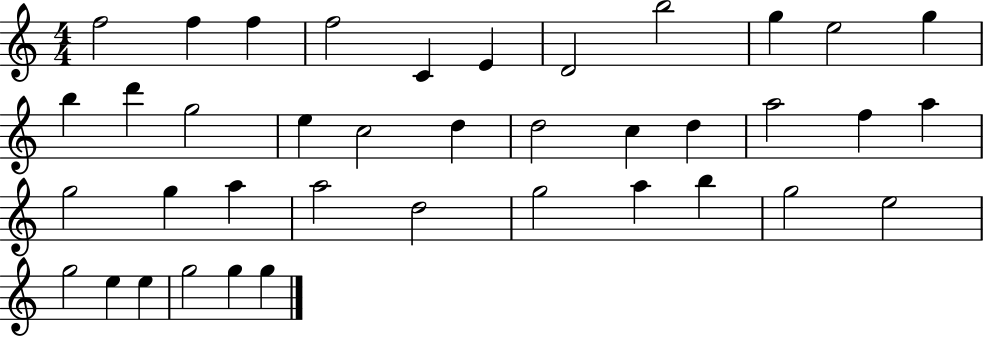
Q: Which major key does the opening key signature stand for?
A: C major